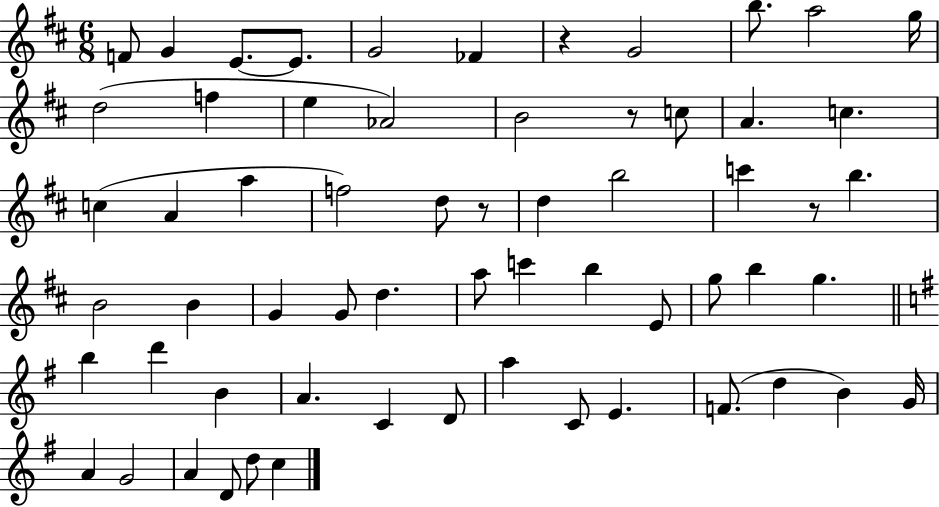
{
  \clef treble
  \numericTimeSignature
  \time 6/8
  \key d \major
  f'8 g'4 e'8.~ e'8. | g'2 fes'4 | r4 g'2 | b''8. a''2 g''16 | \break d''2( f''4 | e''4 aes'2) | b'2 r8 c''8 | a'4. c''4. | \break c''4( a'4 a''4 | f''2) d''8 r8 | d''4 b''2 | c'''4 r8 b''4. | \break b'2 b'4 | g'4 g'8 d''4. | a''8 c'''4 b''4 e'8 | g''8 b''4 g''4. | \break \bar "||" \break \key e \minor b''4 d'''4 b'4 | a'4. c'4 d'8 | a''4 c'8 e'4. | f'8.( d''4 b'4) g'16 | \break a'4 g'2 | a'4 d'8 d''8 c''4 | \bar "|."
}